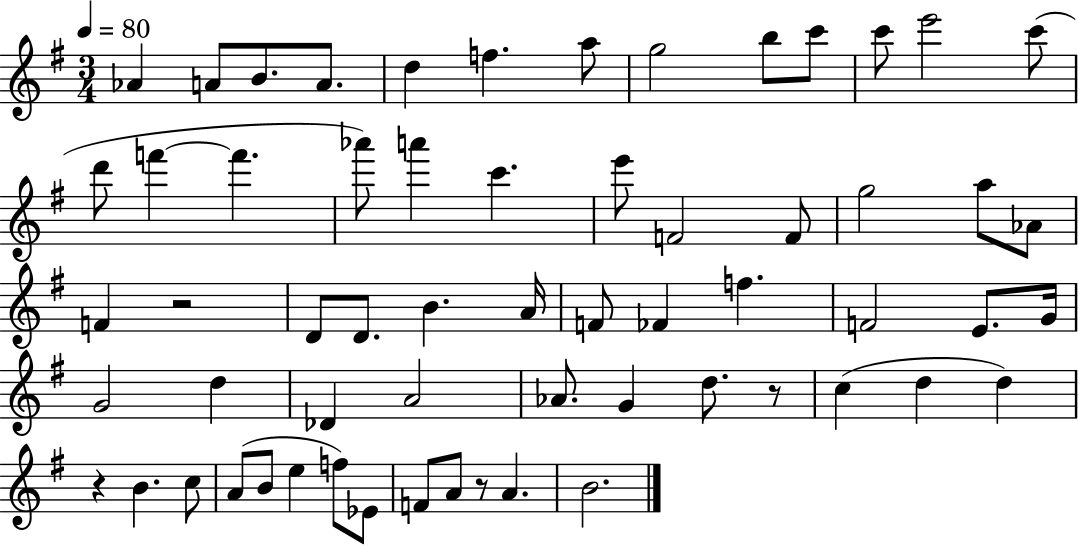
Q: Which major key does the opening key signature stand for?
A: G major